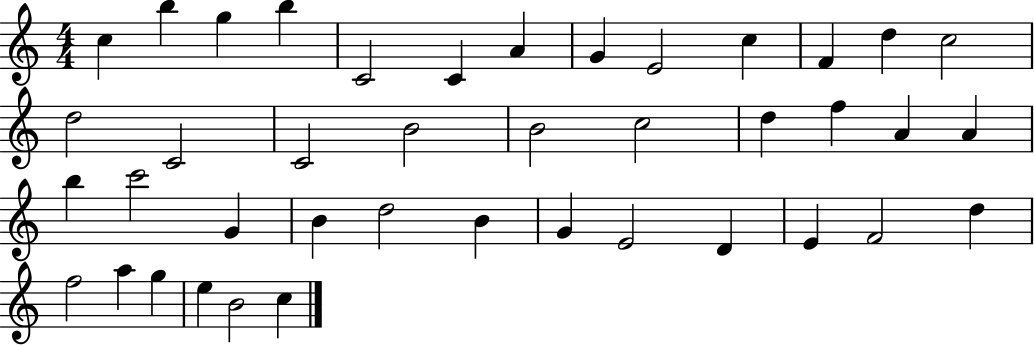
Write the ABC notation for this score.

X:1
T:
M:4/4
L:1/8
K:C
c2 b2 g2 b2 | C4 C2 A2 | G2 E4 c2 | F2 d2 c4 |
d4 C4 | C4 B4 | B4 c4 | d2 f2 A2 A2 |
b2 c'4 G2 | B2 d4 B2 | G2 E4 D2 | E2 F4 d2 |
f4 a2 g2 | e2 B4 c2 |]